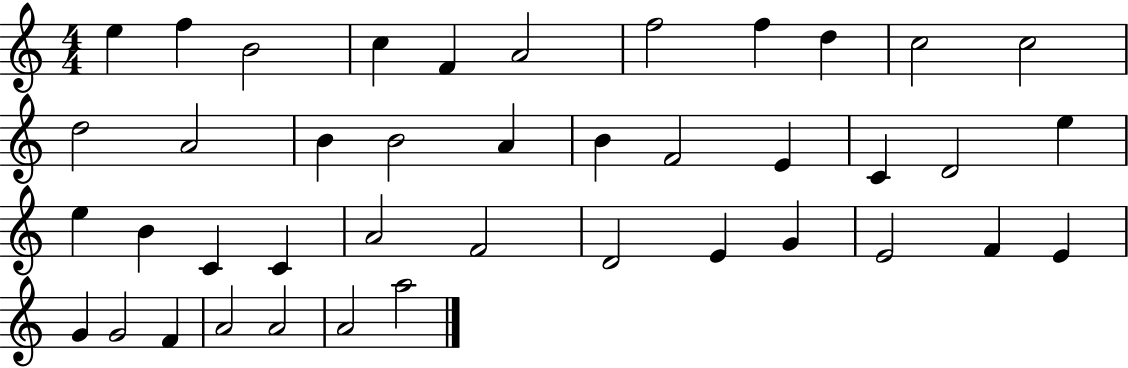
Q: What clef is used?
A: treble